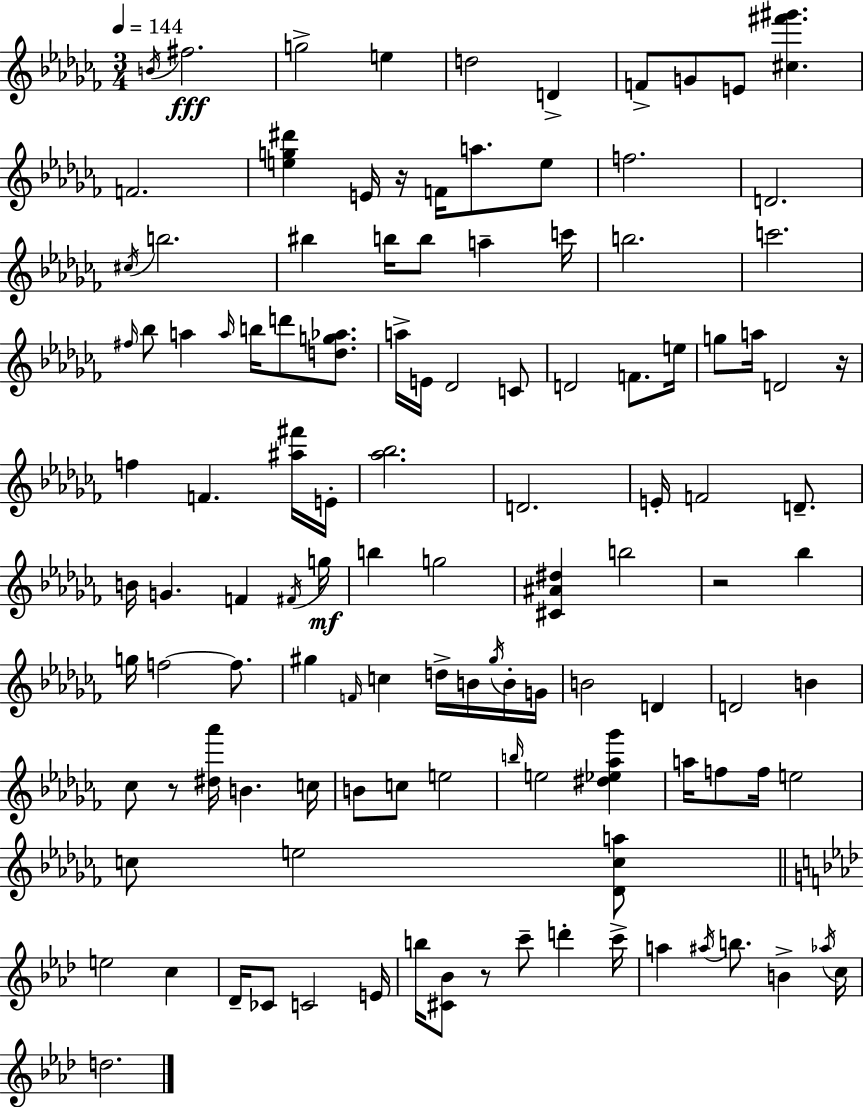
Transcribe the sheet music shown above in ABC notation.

X:1
T:
M:3/4
L:1/8
Q:1/4=144
K:Abm
{/=B/2} !fff!^f6 | !accent!=g4 =e2 | =d4 !accent!=D2 | !accent!=F =G =E [^c^f'^g']3 |
=F6 | [=e=g^d']2 =E/2 z/2 =F/2 =a3/2 =e | =f6 | =D6 |
{/^c/2} =b6 | ^b2 =b/2 =b !tenuto!=a2 =c'/2 | =b6 | =c'6 |
{^f/2} b =a2 {=a/2} =b/2 =d' [=d=g_a]3/2 | !accent!=a/2 =E/2 D4 =C | =D4 =F3/2 =e/2 | =g =a/2 =D4 z/2 |
=f2 =F3 [^a^f']/2 .=E/2 | [ab]6 | =D6 | .=E/2 =F4 !tenuto!=D3/2 |
=B/2 =G3 =F2 {/^F/2} !mf!=g/2 | =b2 =g4 | [^C^A^d]2 =b4 | z4 b2 |
=g/2 =f4- =f3/2 | ^g2 {=F/2} =c2 !accent!=d/2 =B/2 {/^g/2} .=B/2 =G/2 | =B4 =D2 | =D4 =B2 |
c z [^da']/2 =B3 =c/2 | =B =c =e4 | {=b/2} =e4 [^d_eag']2 | =a/2 =f =f/2 =e4 |
=c =e4 [D=c=a] ||
K:Ab
=e4 c2 | !tenuto!D/2 _C =C4 =E/2 | =b/2 [^C_B] z !tenuto!=c' .=d'2 !accent!=c'/2 | =a2 {/^a/2} =b3/2 !accent!=B2 {/_a/2} c/2 |
=d6 |]